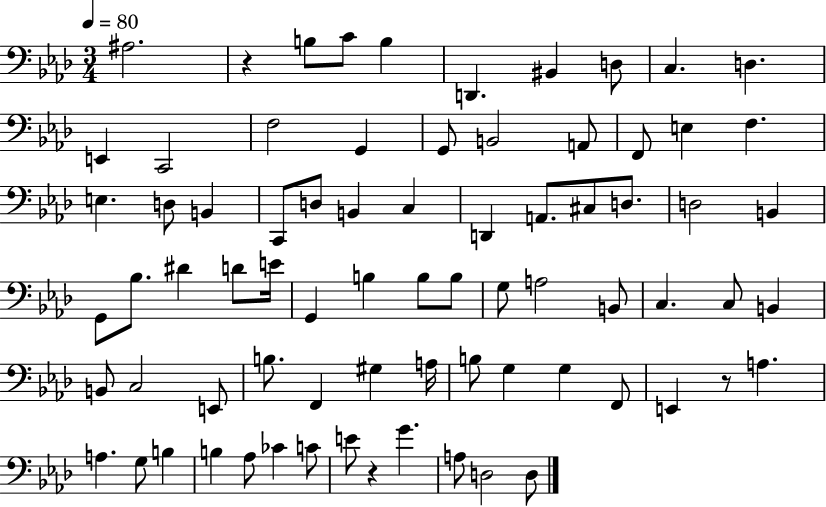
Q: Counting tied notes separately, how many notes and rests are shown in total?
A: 75